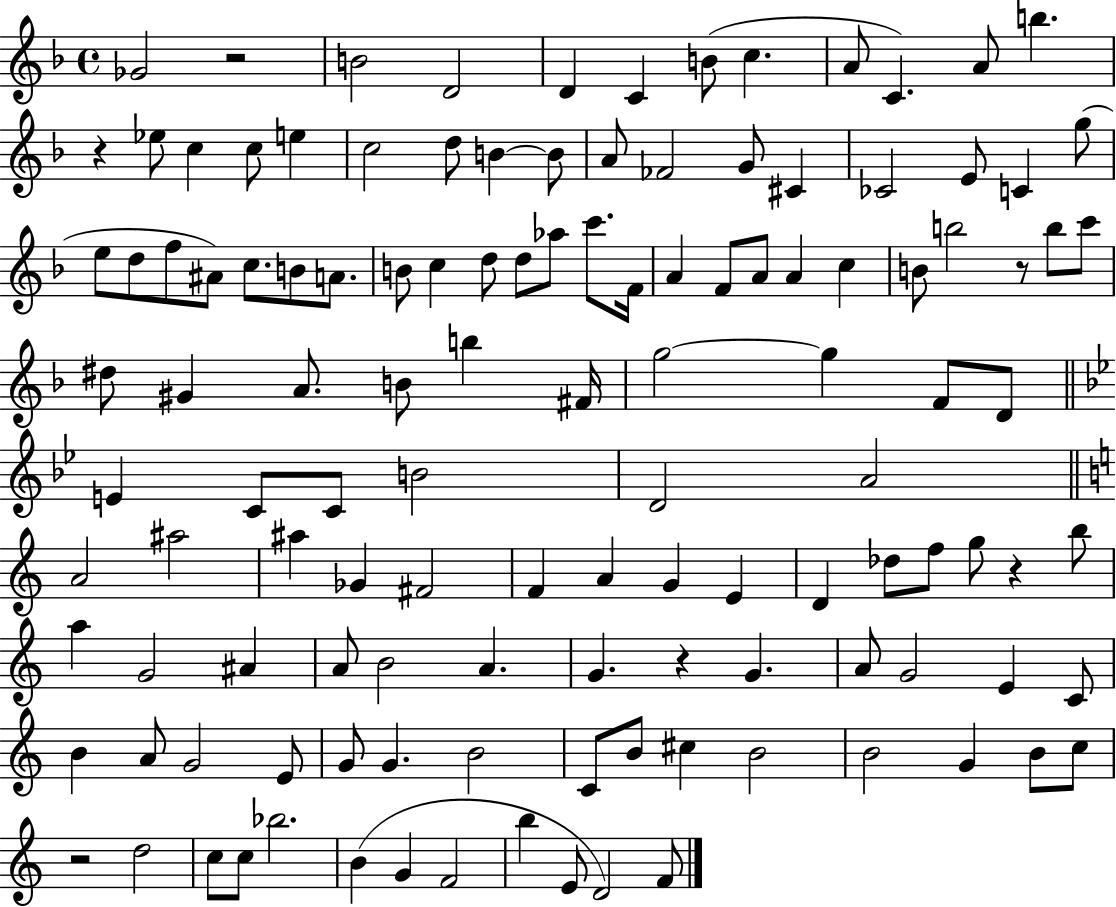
{
  \clef treble
  \time 4/4
  \defaultTimeSignature
  \key f \major
  ges'2 r2 | b'2 d'2 | d'4 c'4 b'8( c''4. | a'8 c'4.) a'8 b''4. | \break r4 ees''8 c''4 c''8 e''4 | c''2 d''8 b'4~ b'8 | a'8 fes'2 g'8 cis'4 | ces'2 e'8 c'4 g''8( | \break e''8 d''8 f''8 ais'8) c''8. b'8 a'8. | b'8 c''4 d''8 d''8 aes''8 c'''8. f'16 | a'4 f'8 a'8 a'4 c''4 | b'8 b''2 r8 b''8 c'''8 | \break dis''8 gis'4 a'8. b'8 b''4 fis'16 | g''2~ g''4 f'8 d'8 | \bar "||" \break \key bes \major e'4 c'8 c'8 b'2 | d'2 a'2 | \bar "||" \break \key c \major a'2 ais''2 | ais''4 ges'4 fis'2 | f'4 a'4 g'4 e'4 | d'4 des''8 f''8 g''8 r4 b''8 | \break a''4 g'2 ais'4 | a'8 b'2 a'4. | g'4. r4 g'4. | a'8 g'2 e'4 c'8 | \break b'4 a'8 g'2 e'8 | g'8 g'4. b'2 | c'8 b'8 cis''4 b'2 | b'2 g'4 b'8 c''8 | \break r2 d''2 | c''8 c''8 bes''2. | b'4( g'4 f'2 | b''4 e'8 d'2) f'8 | \break \bar "|."
}